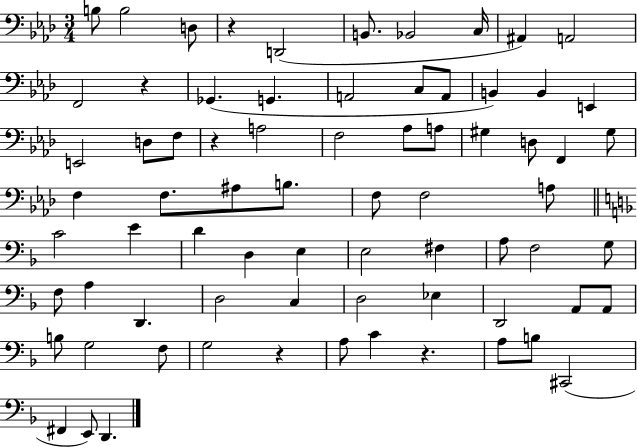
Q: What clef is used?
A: bass